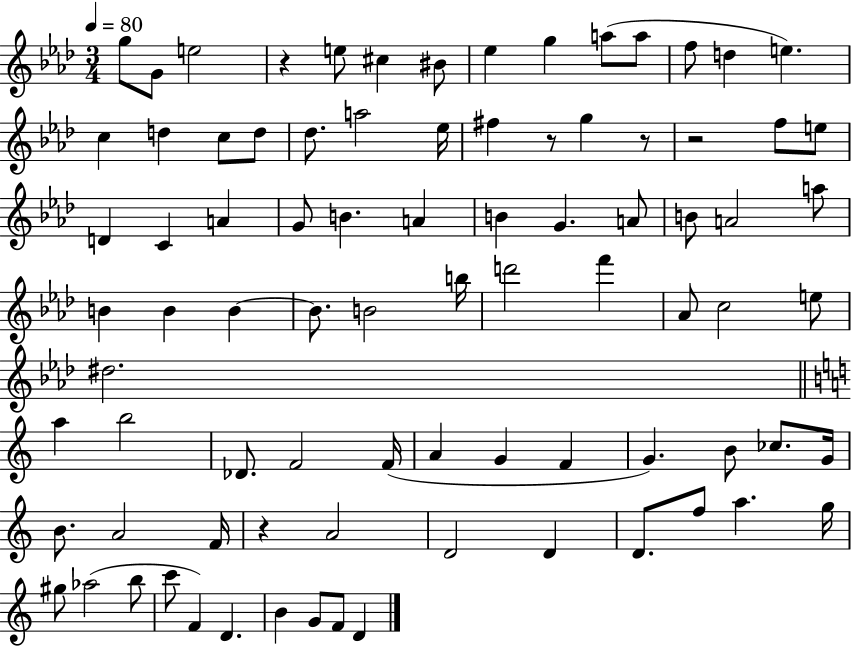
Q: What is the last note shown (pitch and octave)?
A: D4